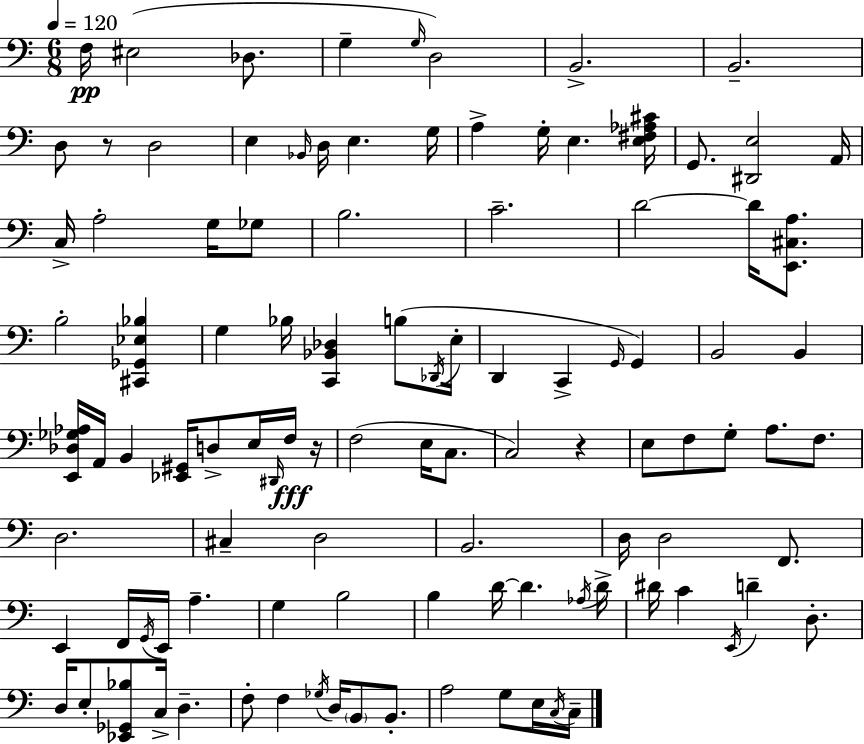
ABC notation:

X:1
T:
M:6/8
L:1/8
Q:1/4=120
K:C clef=bass
!pp!F,/2 (^E,4 _D,3/2 | !tenuto!G,2 {G,/2} D,4) | !accent!B,,6 | !tenuto!B,,6 |
D, z D,4 | E,2 {_B,,/2} D,/2 E,3 G,/2 | !accent!A,2 .G,/2 E,3 [E,^F,_A,^C]/2 | G,,3/2 [^D,,E,]4 A,,/2 |
!accent!C,/2 .A,4 G,/2 _G, | B,6 | !tenuto!C6 | D4- D/2 [E,,^C,A,]3/2 |
.B,4 [^C,,_G,,_E,_B,]2 | G,2 _B,/2 [C,,_B,,_D,]2 (=B, {/_D,,/2} .E,/2 | D,,2 !accent!C,,2 {G,,/2} G,,2) | B,,4 B,,2 |
[E,,_D,_G,_A,]/2 =A,,/2 B,,2 [_E,,^G,,]/2 !accent!=D, =E,/2 {^D,,/2} !fff!F,/2 z/2 | (F,4 E,/2 C,3/2 | C,4) z2 | E, F, .G, A,3/2 F,3/2 |
D,6 | !tenuto!^C,2 D,4 | B,,6 | D,/2 D,4 F,,3/2 |
E,,2 F,,/2 {/G,,/2} E,,/2 !tenuto!A,3 | G,2 B,4 | B,2 D/2- D3 {/_A,/2} !accent!D/2 | ^D/2 C2 {/E,,/2} !tenuto!=D2 .=D,3/2 |
D,/2 .E, [_E,,_G,,_B,] !accent!C,/2 !tenuto!D,3 | .F, F,2 {/_G,/2} D,/2 B,, .B,,3/2 | A,4 G, E,/2 {/C,/2} !tenuto!C,/2 |]